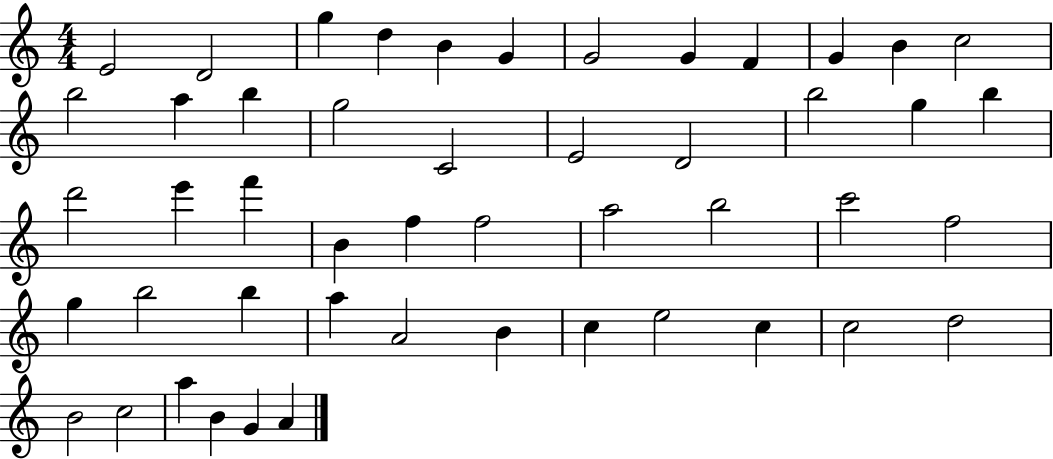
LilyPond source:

{
  \clef treble
  \numericTimeSignature
  \time 4/4
  \key c \major
  e'2 d'2 | g''4 d''4 b'4 g'4 | g'2 g'4 f'4 | g'4 b'4 c''2 | \break b''2 a''4 b''4 | g''2 c'2 | e'2 d'2 | b''2 g''4 b''4 | \break d'''2 e'''4 f'''4 | b'4 f''4 f''2 | a''2 b''2 | c'''2 f''2 | \break g''4 b''2 b''4 | a''4 a'2 b'4 | c''4 e''2 c''4 | c''2 d''2 | \break b'2 c''2 | a''4 b'4 g'4 a'4 | \bar "|."
}